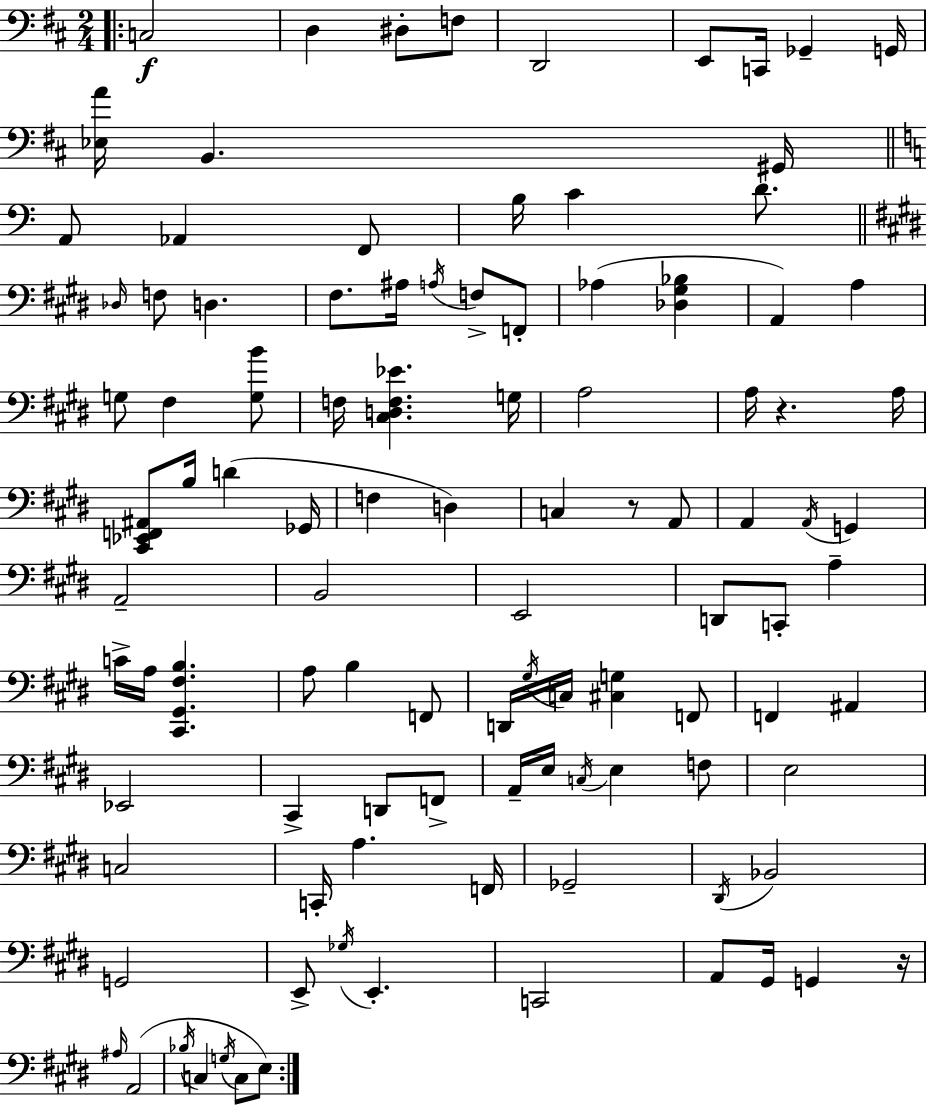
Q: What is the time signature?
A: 2/4